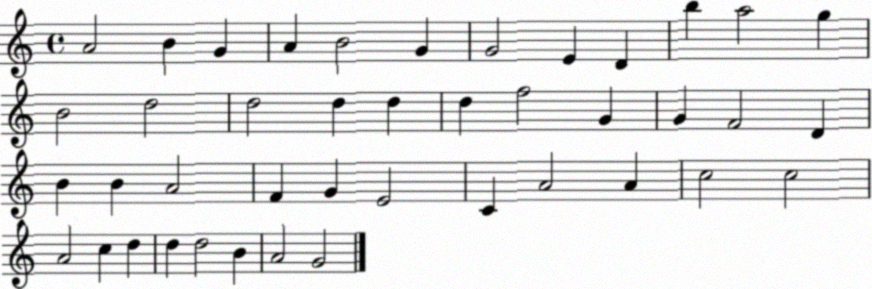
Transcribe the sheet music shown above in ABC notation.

X:1
T:
M:C
L:1/8
K:C
A4 B2 G2 | A2 B4 G2 | G4 E2 D2 | b2 a4 g2 |
B4 d4 | d4 d2 d2 | d2 f4 G2 | G2 F4 D2 |
B2 B2 A4 | F2 G2 E4 | C2 A4 A2 | c4 c4 |
A4 c2 d2 | d2 d4 B2 | A4 G4 |]